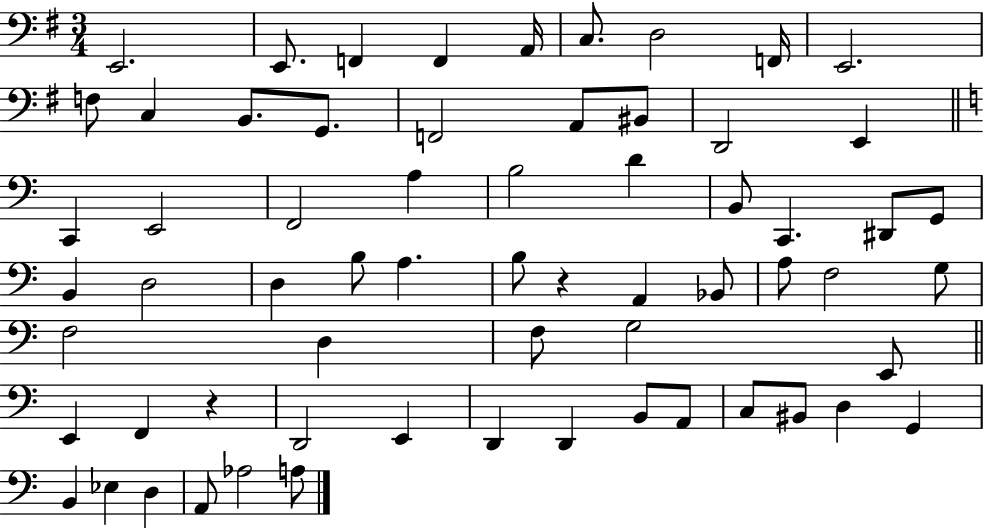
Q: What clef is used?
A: bass